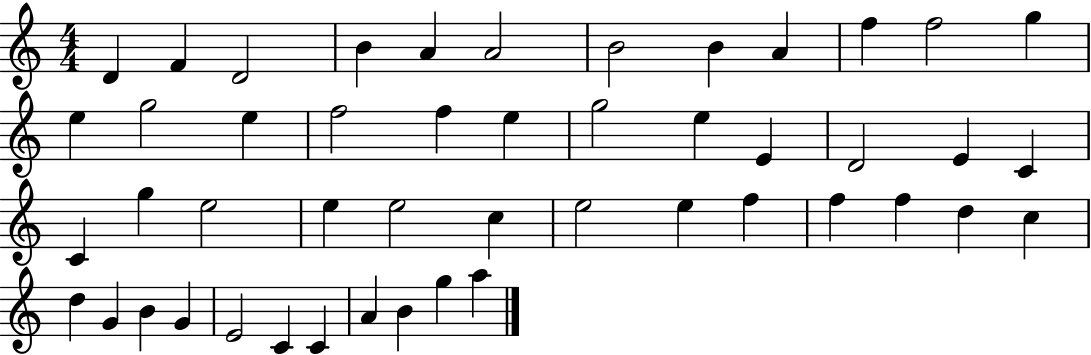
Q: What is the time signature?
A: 4/4